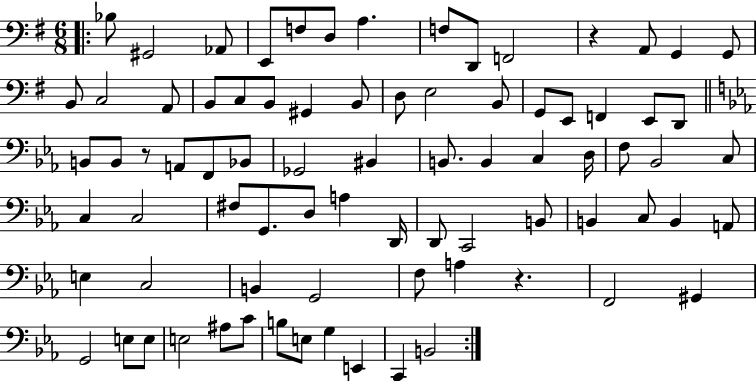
{
  \clef bass
  \numericTimeSignature
  \time 6/8
  \key g \major
  \repeat volta 2 { \bar ".|:" bes8 gis,2 aes,8 | e,8 f8 d8 a4. | f8 d,8 f,2 | r4 a,8 g,4 g,8 | \break b,8 c2 a,8 | b,8 c8 b,8 gis,4 b,8 | d8 e2 b,8 | g,8 e,8 f,4 e,8 d,8 | \break \bar "||" \break \key ees \major b,8 b,8 r8 a,8 f,8 bes,8 | ges,2 bis,4 | b,8. b,4 c4 d16 | f8 bes,2 c8 | \break c4 c2 | fis8 g,8. d8 a4 d,16 | d,8 c,2 b,8 | b,4 c8 b,4 a,8 | \break e4 c2 | b,4 g,2 | f8 a4 r4. | f,2 gis,4 | \break g,2 e8 e8 | e2 ais8 c'8 | b8 e8 g4 e,4 | c,4 b,2 | \break }
}